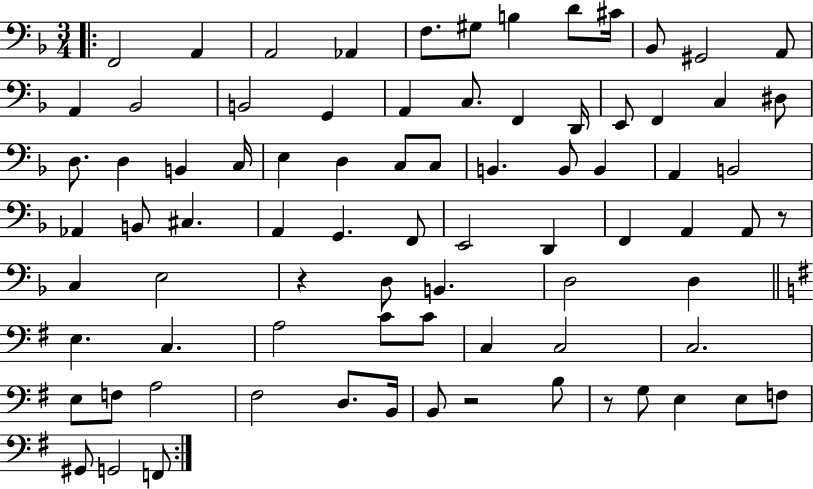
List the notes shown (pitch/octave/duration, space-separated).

F2/h A2/q A2/h Ab2/q F3/e. G#3/e B3/q D4/e C#4/s Bb2/e G#2/h A2/e A2/q Bb2/h B2/h G2/q A2/q C3/e. F2/q D2/s E2/e F2/q C3/q D#3/e D3/e. D3/q B2/q C3/s E3/q D3/q C3/e C3/e B2/q. B2/e B2/q A2/q B2/h Ab2/q B2/e C#3/q. A2/q G2/q. F2/e E2/h D2/q F2/q A2/q A2/e R/e C3/q E3/h R/q D3/e B2/q. D3/h D3/q E3/q. C3/q. A3/h C4/e C4/e C3/q C3/h C3/h. E3/e F3/e A3/h F#3/h D3/e. B2/s B2/e R/h B3/e R/e G3/e E3/q E3/e F3/e G#2/e G2/h F2/e